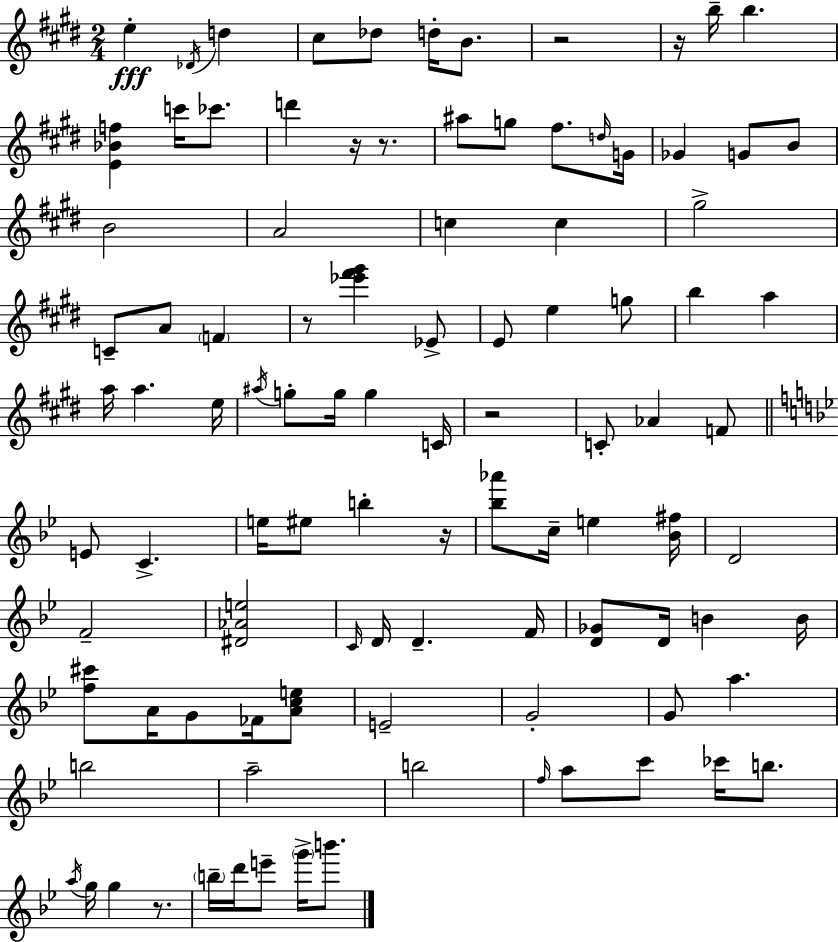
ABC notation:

X:1
T:
M:2/4
L:1/8
K:E
!fff!.e2 {/_D/2} =d2 | c _d .=d/2 B3/2 | z4 | z/2 !tenuto!b/2 b3 |
[E_B=f]2 =c'/2 _c'3/2 | =d'2 z/2 z3/2 | ^a =g f3/2 {=d/2} =G/2 | _G2 =G B |
B4 | A4 | =c2 =c2 | !accent!g4 |
!tenuto!=C A =F2 | z [_e'f'g']2 !accent!_E | E e2 =g | b2 a2 |
a/2 a3 e/2 | {/^a/2} .=g =g/2 =g2 =C/2 | z4 | .=C _A2 =F ||
K:Bb
=E !accent!C3 | =e/2 ^e .=b2 z/2 | [b_a'] !tenuto!c/2 =e2 [B^f]/2 | D4 |
!tenuto!F4 | [^D_A=e]4 | {C/2} D/2 !tenuto!D3 F/2 | [D_G] D/2 =B2 =B/2 |
[f^c'] A/2 G _F/2 [A=c=e] | !tenuto!=E4 | .G4 | G a3 |
=b4 | !tenuto!a4 | =b4 | {f/2} a c' _c'/2 =b3/2 |
{/a/2} g/2 g2 z3/2 | !tenuto!=b/2 d'/2 !tenuto!=e' !accent!g'/2 =b'3/2 |]